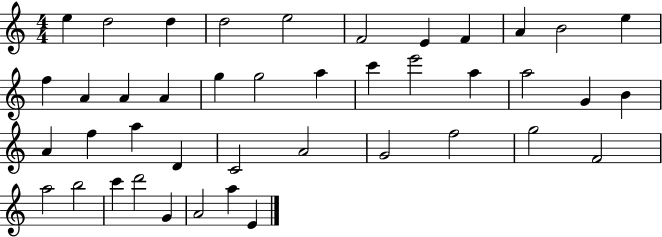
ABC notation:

X:1
T:
M:4/4
L:1/8
K:C
e2 d4 d2 | d4 e4 | F4 E2 F2 | A2 B4 e2 |
f2 A2 A2 A2 | g2 g4 a2 | c'2 e'4 a2 | a4 G2 B2 |
A2 f2 a2 D2 | C4 A4 | G4 f4 | g4 F4 |
a4 b4 | c'2 d'4 G2 | A4 a2 E2 |]